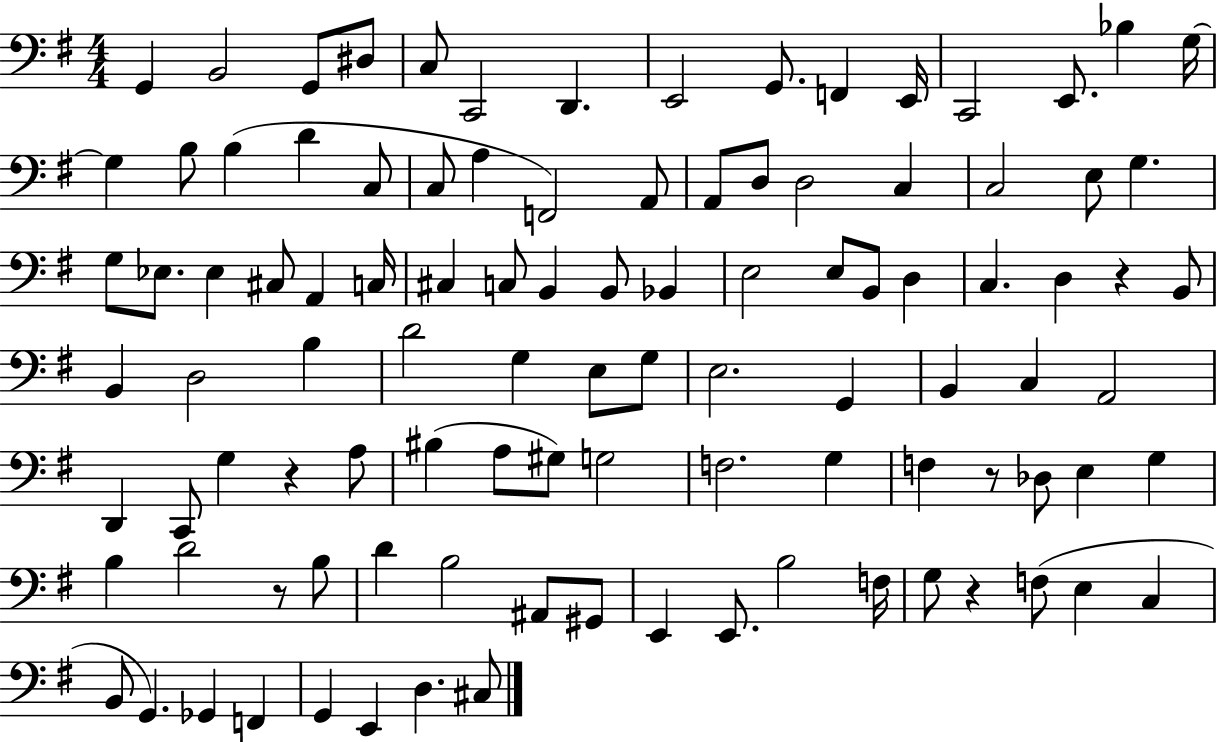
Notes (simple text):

G2/q B2/h G2/e D#3/e C3/e C2/h D2/q. E2/h G2/e. F2/q E2/s C2/h E2/e. Bb3/q G3/s G3/q B3/e B3/q D4/q C3/e C3/e A3/q F2/h A2/e A2/e D3/e D3/h C3/q C3/h E3/e G3/q. G3/e Eb3/e. Eb3/q C#3/e A2/q C3/s C#3/q C3/e B2/q B2/e Bb2/q E3/h E3/e B2/e D3/q C3/q. D3/q R/q B2/e B2/q D3/h B3/q D4/h G3/q E3/e G3/e E3/h. G2/q B2/q C3/q A2/h D2/q C2/e G3/q R/q A3/e B#3/q A3/e G#3/e G3/h F3/h. G3/q F3/q R/e Db3/e E3/q G3/q B3/q D4/h R/e B3/e D4/q B3/h A#2/e G#2/e E2/q E2/e. B3/h F3/s G3/e R/q F3/e E3/q C3/q B2/e G2/q. Gb2/q F2/q G2/q E2/q D3/q. C#3/e